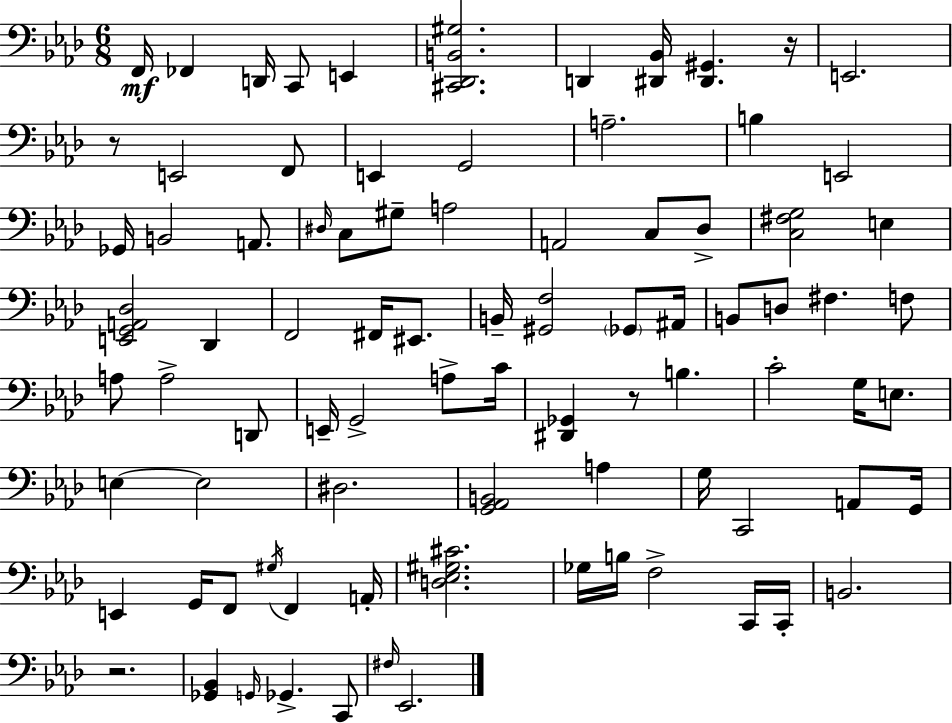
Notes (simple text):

F2/s Fb2/q D2/s C2/e E2/q [C#2,Db2,B2,G#3]/h. D2/q [D#2,Bb2]/s [D#2,G#2]/q. R/s E2/h. R/e E2/h F2/e E2/q G2/h A3/h. B3/q E2/h Gb2/s B2/h A2/e. {D#3/s} C3/e G#3/e A3/h A2/h C3/e Db3/e [C3,F#3,G3]/h E3/q [E2,G2,A2,Db3]/h Db2/q F2/h F#2/s E#2/e. B2/s [G#2,F3]/h Gb2/e A#2/s B2/e D3/e F#3/q. F3/e A3/e A3/h D2/e E2/s G2/h A3/e C4/s [D#2,Gb2]/q R/e B3/q. C4/h G3/s E3/e. E3/q E3/h D#3/h. [G2,Ab2,B2]/h A3/q G3/s C2/h A2/e G2/s E2/q G2/s F2/e {G#3/s} F2/q A2/s [D3,Eb3,G#3,C#4]/h. Gb3/s B3/s F3/h C2/s C2/s B2/h. R/h. [Gb2,Bb2]/q {G2/s} Gb2/q. C2/e {F#3/s} Eb2/h.